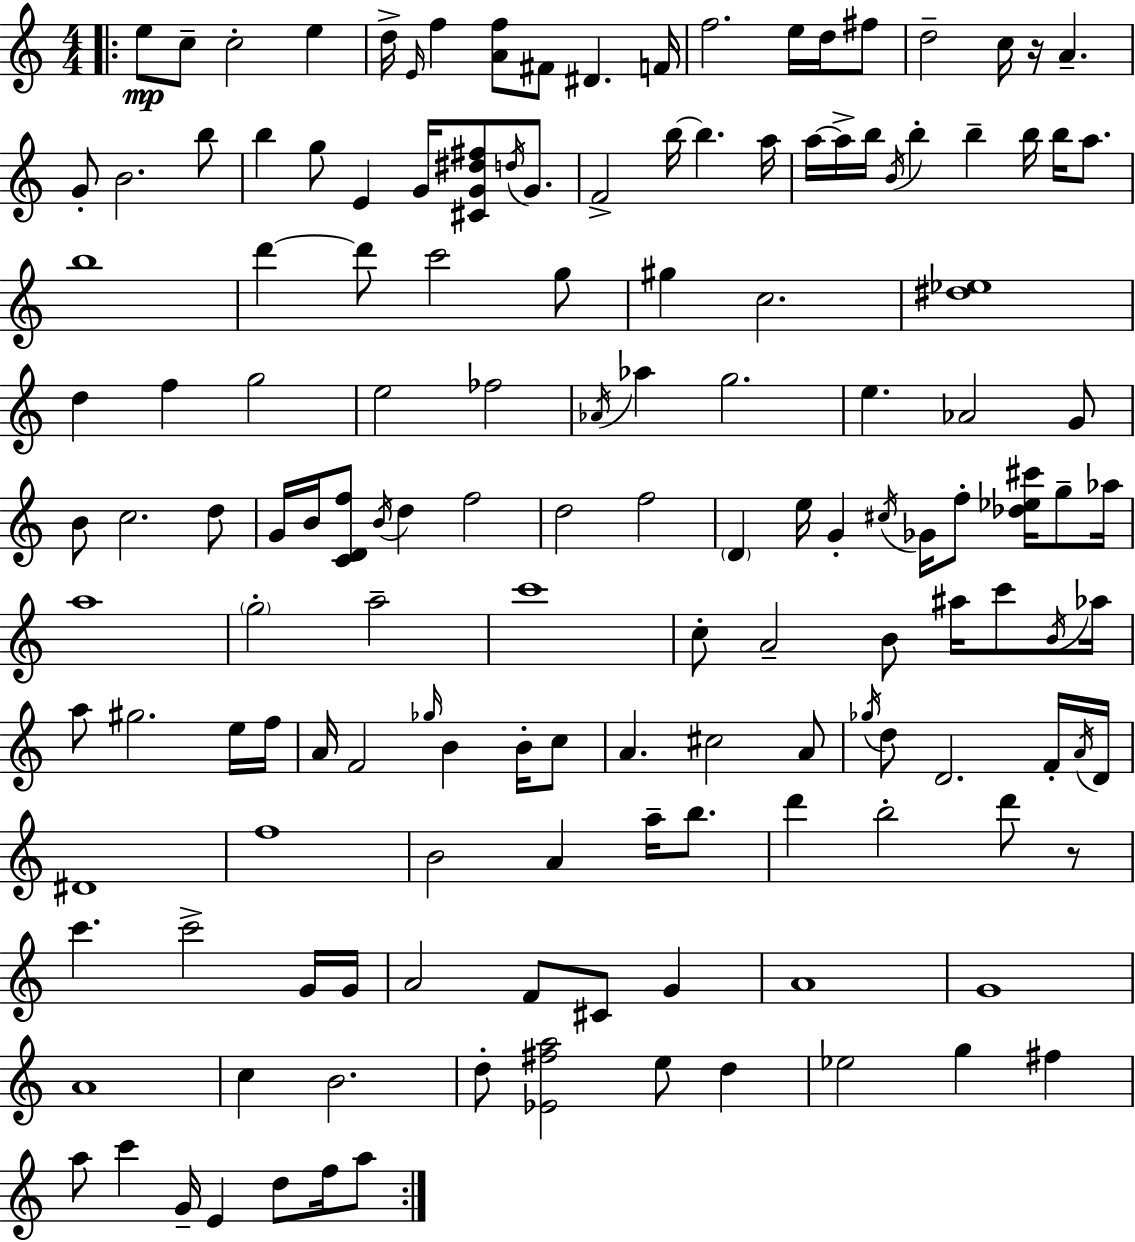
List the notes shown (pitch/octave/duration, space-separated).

E5/e C5/e C5/h E5/q D5/s {E4/s} F5/q [A4,F5]/e F#4/e D#4/q. F4/s F5/h. E5/s D5/s F#5/e D5/h C5/s R/s A4/q. G4/e B4/h. B5/e B5/q G5/e E4/q G4/s [C#4,G4,D#5,F#5]/e {D5/s} G4/e. F4/h B5/s B5/q. A5/s A5/s A5/s B5/s {B4/s} B5/q B5/q B5/s B5/s A5/e. B5/w D6/q D6/e C6/h G5/e G#5/q C5/h. [D#5,Eb5]/w D5/q F5/q G5/h E5/h Fb5/h {Ab4/s} Ab5/q G5/h. E5/q. Ab4/h G4/e B4/e C5/h. D5/e G4/s B4/s [C4,D4,F5]/e {B4/s} D5/q F5/h D5/h F5/h D4/q E5/s G4/q {C#5/s} Gb4/s F5/e [Db5,Eb5,C#6]/s G5/e Ab5/s A5/w G5/h A5/h C6/w C5/e A4/h B4/e A#5/s C6/e {B4/s} Ab5/s A5/e G#5/h. E5/s F5/s A4/s F4/h {Gb5/s} B4/q B4/s C5/e A4/q. C#5/h A4/e {Gb5/s} D5/e D4/h. F4/s {A4/s} D4/s D#4/w F5/w B4/h A4/q A5/s B5/e. D6/q B5/h D6/e R/e C6/q. C6/h G4/s G4/s A4/h F4/e C#4/e G4/q A4/w G4/w A4/w C5/q B4/h. D5/e [Eb4,F#5,A5]/h E5/e D5/q Eb5/h G5/q F#5/q A5/e C6/q G4/s E4/q D5/e F5/s A5/e